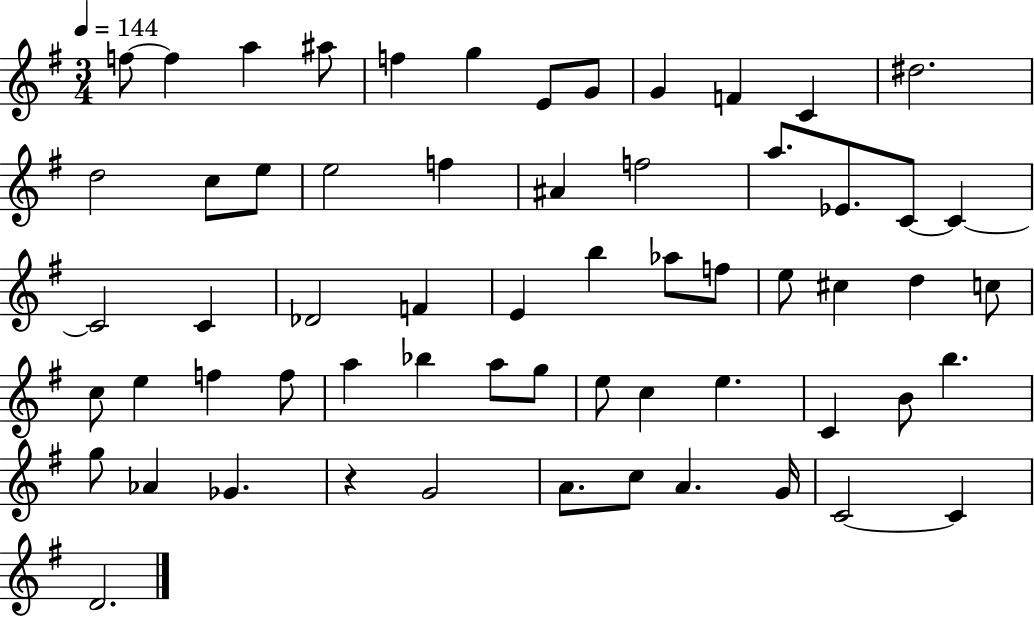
{
  \clef treble
  \numericTimeSignature
  \time 3/4
  \key g \major
  \tempo 4 = 144
  f''8~ f''4 a''4 ais''8 | f''4 g''4 e'8 g'8 | g'4 f'4 c'4 | dis''2. | \break d''2 c''8 e''8 | e''2 f''4 | ais'4 f''2 | a''8. ees'8. c'8~ c'4~ | \break c'2 c'4 | des'2 f'4 | e'4 b''4 aes''8 f''8 | e''8 cis''4 d''4 c''8 | \break c''8 e''4 f''4 f''8 | a''4 bes''4 a''8 g''8 | e''8 c''4 e''4. | c'4 b'8 b''4. | \break g''8 aes'4 ges'4. | r4 g'2 | a'8. c''8 a'4. g'16 | c'2~ c'4 | \break d'2. | \bar "|."
}